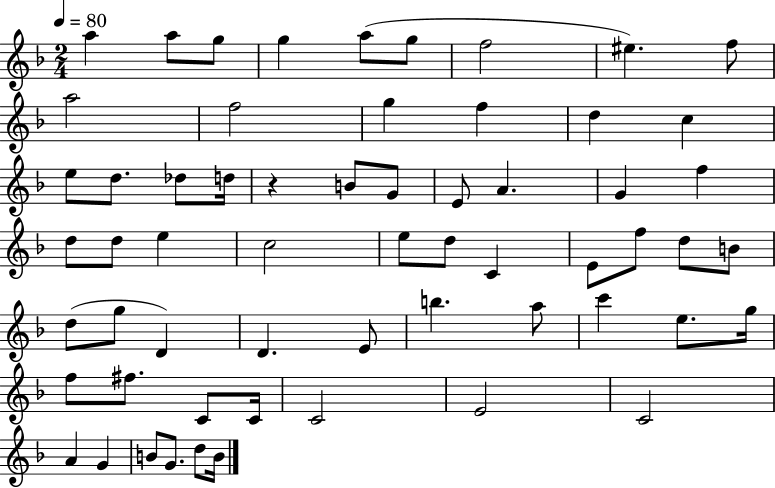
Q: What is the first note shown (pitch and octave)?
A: A5